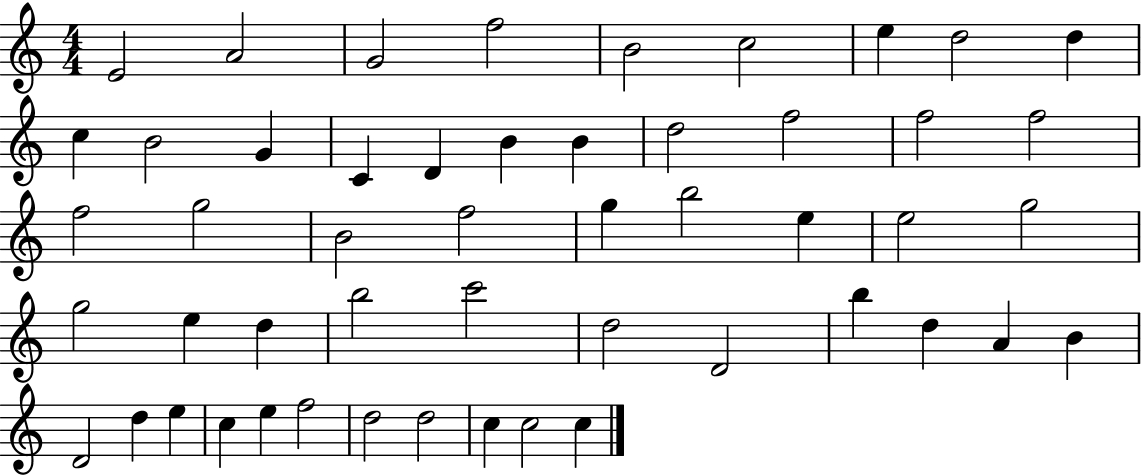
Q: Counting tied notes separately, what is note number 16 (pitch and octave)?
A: B4